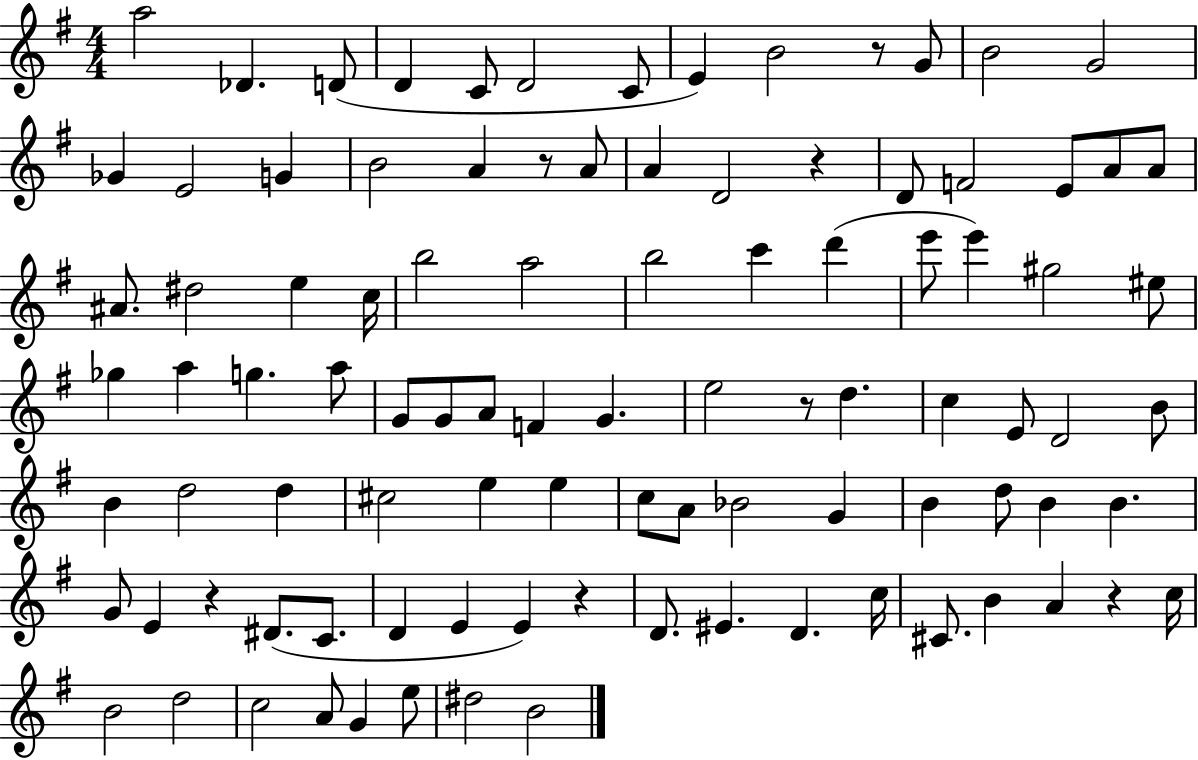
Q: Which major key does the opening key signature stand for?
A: G major